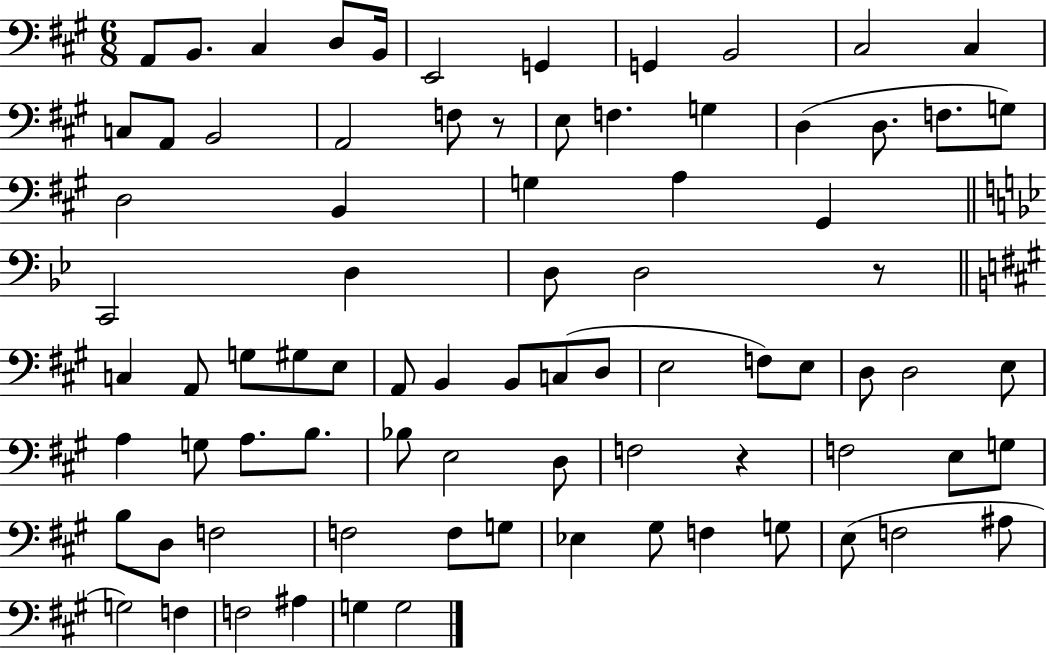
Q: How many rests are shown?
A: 3